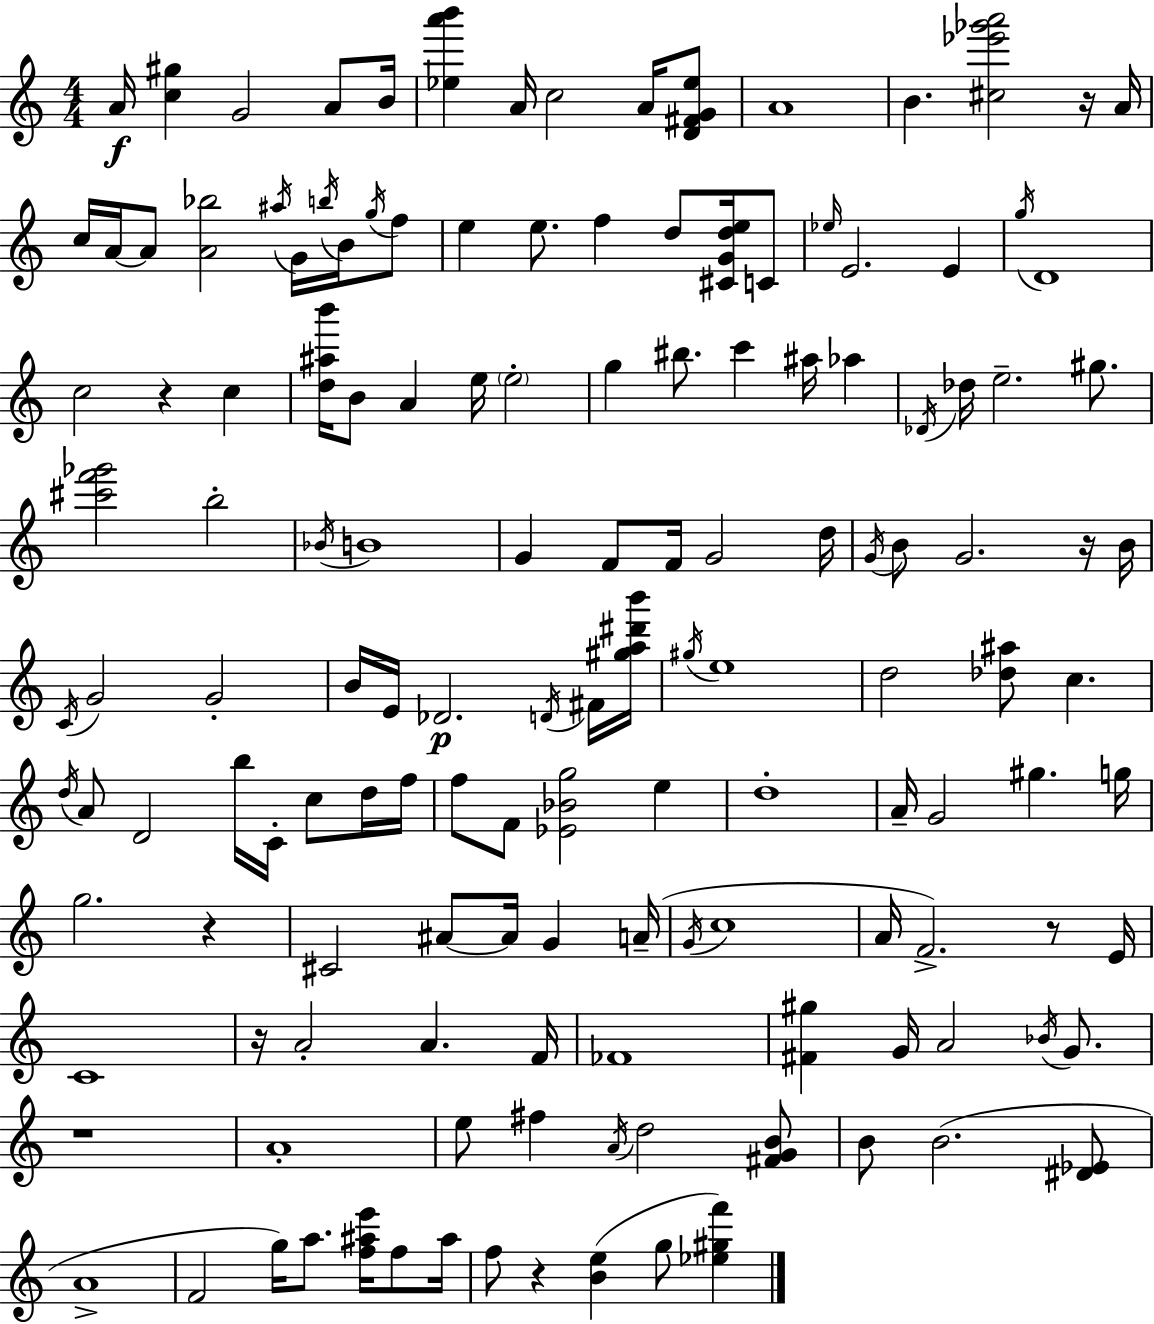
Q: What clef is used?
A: treble